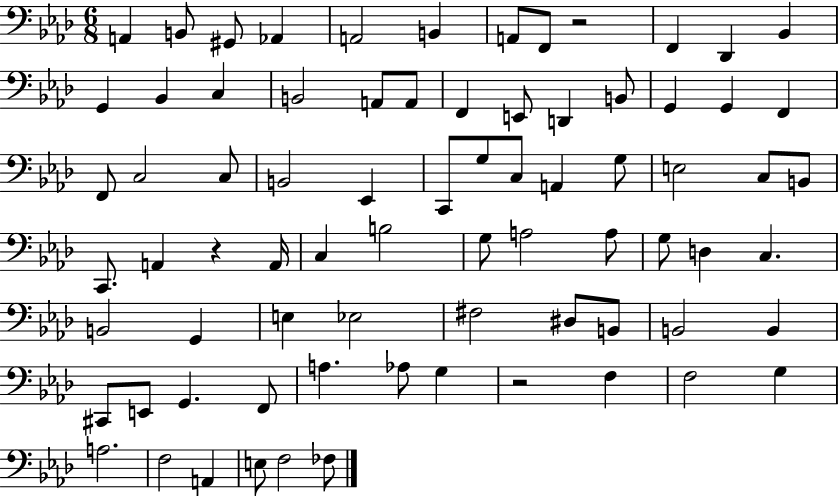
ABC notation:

X:1
T:
M:6/8
L:1/8
K:Ab clef=bass
=A,,2 =B,, ^G,, _A,,2 | =A,,4 =B,,2 | =A,, F,, z4 | F,,2 D,,2 B,,2 |
G,,2 B,,2 C,2 | =B,,4 =A,, =A,, | F,,2 =E,, =D,,2 =B,, | G,,2 G,,2 F,,2 |
F,, C,4 C, | =B,,4 E,,2 | C,, G, C, =A,,2 G, | =E,4 C, =B,, |
C,,3/2 =A,,2 z2 =A,,/2 | C,2 =B,4 | G, =A,4 =A, | G, =D,2 C,3 |
=B,,4 G,,2 | =E,2 _E,4 | ^F,4 ^D, =B,, | =B,,4 =B,,2 |
^C,, =E,, G,,3 F,, | =A,3 _A, G,2 | z4 F,2 | F,4 G,2 |
=A,6 | F,4 =A,,2 | =E, F,4 _F, |]